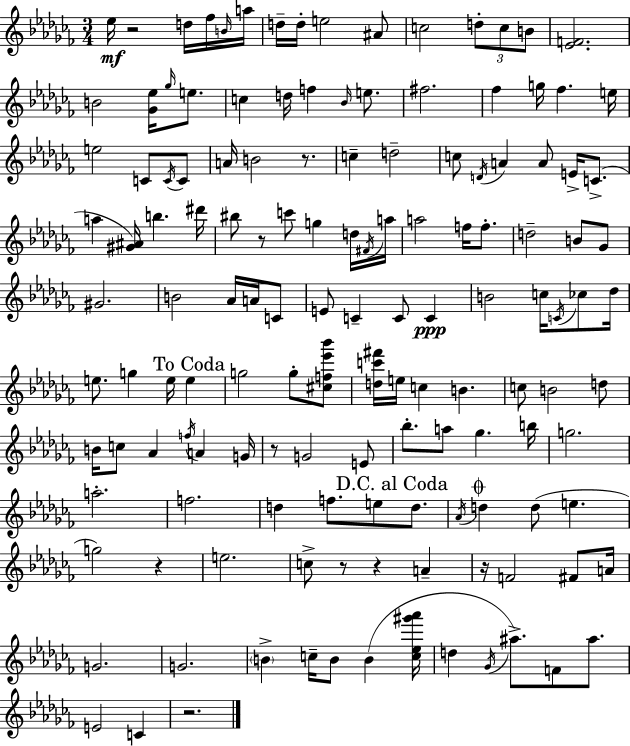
Eb5/s R/h D5/s Fb5/s {B4/s} A5/s D5/s D5/s E5/h A#4/e C5/h 3(D5/e C5/e B4/e) [Eb4,F4]/h. B4/h [Gb4,Eb5]/s {Gb5/s} E5/e. C5/q D5/s F5/q {Bb4/s} E5/e. F#5/h. Fb5/q G5/s Fb5/q. E5/s E5/h C4/e {C4/s} C4/e A4/s B4/h R/e. C5/q D5/h C5/e {D4/s} A4/q A4/e E4/s C4/e. A5/q [G#4,A#4]/s B5/q. D#6/s B#5/e R/e C6/e G5/q D5/s {F#4/s} A5/s A5/h F5/s F5/e. D5/h B4/e Gb4/e G#4/h. B4/h Ab4/s A4/s C4/e E4/e C4/q C4/e C4/q B4/h C5/s {C4/s} Cb5/e Db5/s E5/e. G5/q E5/s E5/q G5/h G5/e [C#5,F5,Eb6,Bb6]/e [D5,C6,F#6]/s E5/s C5/q B4/q. C5/e B4/h D5/e B4/s C5/e Ab4/q {F5/s} A4/q G4/s R/e G4/h E4/e Bb5/e. A5/e Gb5/q. B5/s G5/h. A5/h. F5/h. D5/q F5/e. E5/e D5/e. {Ab4/s} D5/q D5/e E5/q. G5/h R/q E5/h. C5/e R/e R/q A4/q R/s F4/h F#4/e A4/s G4/h. G4/h. B4/q C5/s B4/e B4/q [C5,Eb5,G#6,Ab6]/s D5/q {Gb4/s} A#5/e. F4/e A#5/e. E4/h C4/q R/h.